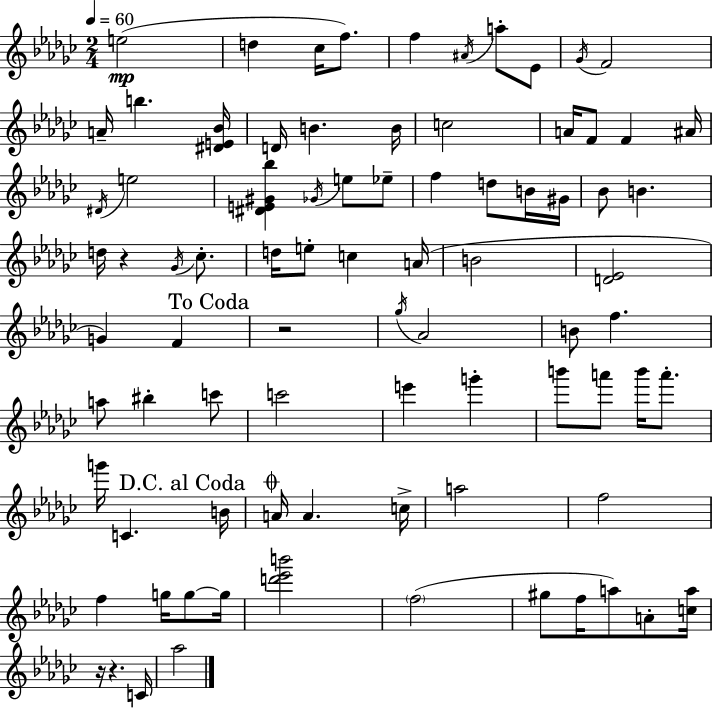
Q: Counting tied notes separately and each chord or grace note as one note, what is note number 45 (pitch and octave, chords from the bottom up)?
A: Gb5